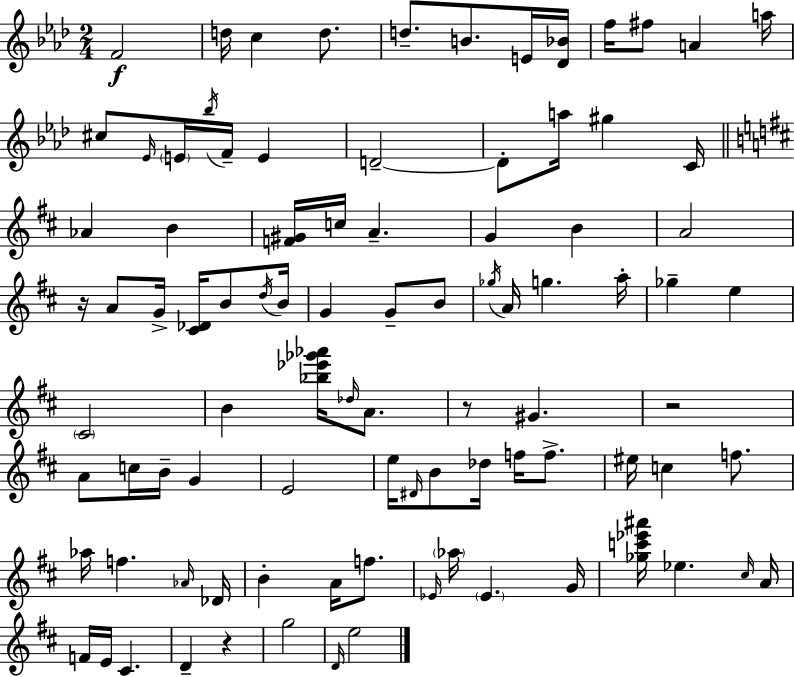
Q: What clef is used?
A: treble